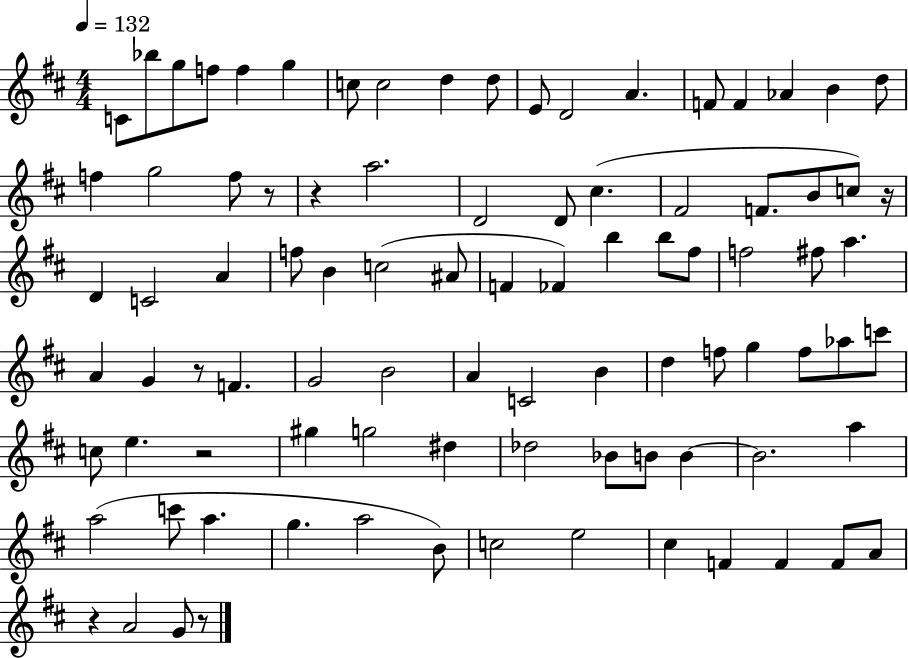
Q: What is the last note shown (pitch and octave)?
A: G4